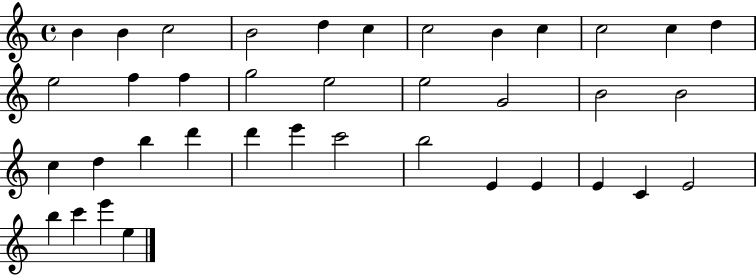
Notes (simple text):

B4/q B4/q C5/h B4/h D5/q C5/q C5/h B4/q C5/q C5/h C5/q D5/q E5/h F5/q F5/q G5/h E5/h E5/h G4/h B4/h B4/h C5/q D5/q B5/q D6/q D6/q E6/q C6/h B5/h E4/q E4/q E4/q C4/q E4/h B5/q C6/q E6/q E5/q